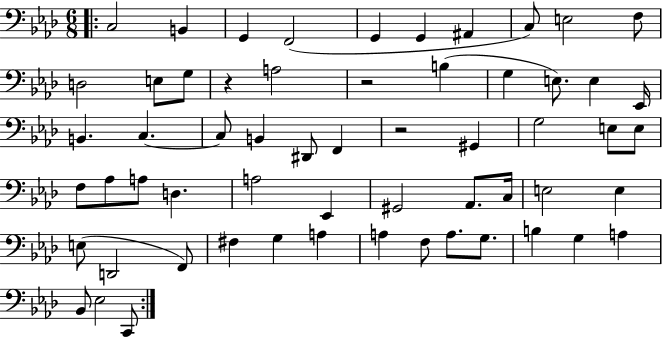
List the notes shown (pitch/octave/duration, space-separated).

C3/h B2/q G2/q F2/h G2/q G2/q A#2/q C3/e E3/h F3/e D3/h E3/e G3/e R/q A3/h R/h B3/q G3/q E3/e. E3/q Eb2/s B2/q. C3/q. C3/e B2/q D#2/e F2/q R/h G#2/q G3/h E3/e E3/e F3/e Ab3/e A3/e D3/q. A3/h Eb2/q G#2/h Ab2/e. C3/s E3/h E3/q E3/e D2/h F2/e F#3/q G3/q A3/q A3/q F3/e A3/e. G3/e. B3/q G3/q A3/q Bb2/e Eb3/h C2/e